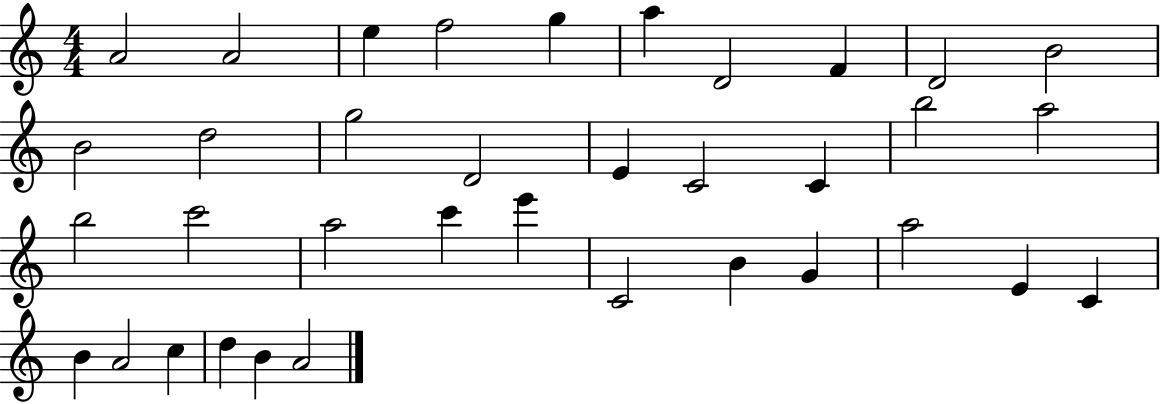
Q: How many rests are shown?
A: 0